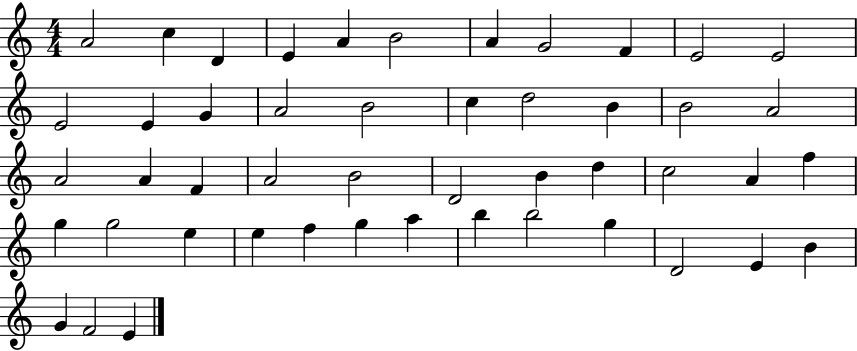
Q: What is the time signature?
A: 4/4